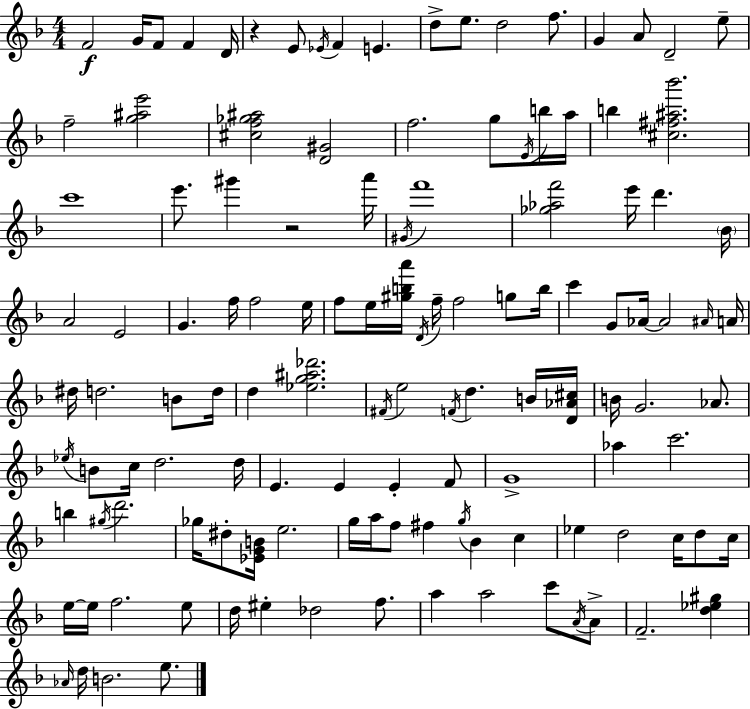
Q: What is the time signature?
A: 4/4